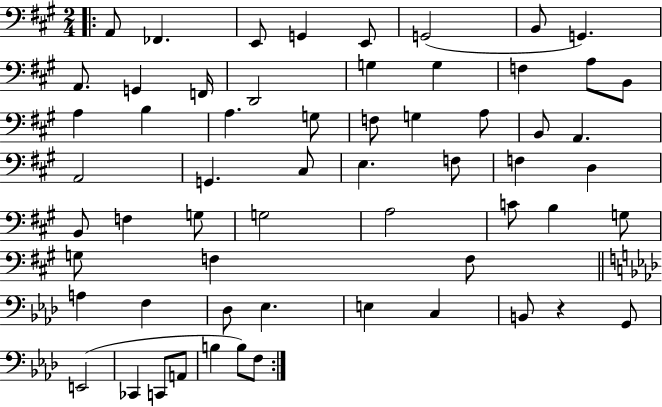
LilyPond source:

{
  \clef bass
  \numericTimeSignature
  \time 2/4
  \key a \major
  \repeat volta 2 { \bar ".|:" a,8 fes,4. | e,8 g,4 e,8 | g,2( | b,8 g,4.) | \break a,8. g,4 f,16 | d,2 | g4 g4 | f4 a8 b,8 | \break a4 b4 | a4. g8 | f8 g4 a8 | b,8 a,4. | \break a,2 | g,4. cis8 | e4. f8 | f4 d4 | \break b,8 f4 g8 | g2 | a2 | c'8 b4 g8 | \break g8 f4 f8 | \bar "||" \break \key aes \major a4 f4 | des8 ees4. | e4 c4 | b,8 r4 g,8 | \break e,2( | ces,4 c,8 a,8 | b4 b8) f8 | }
}